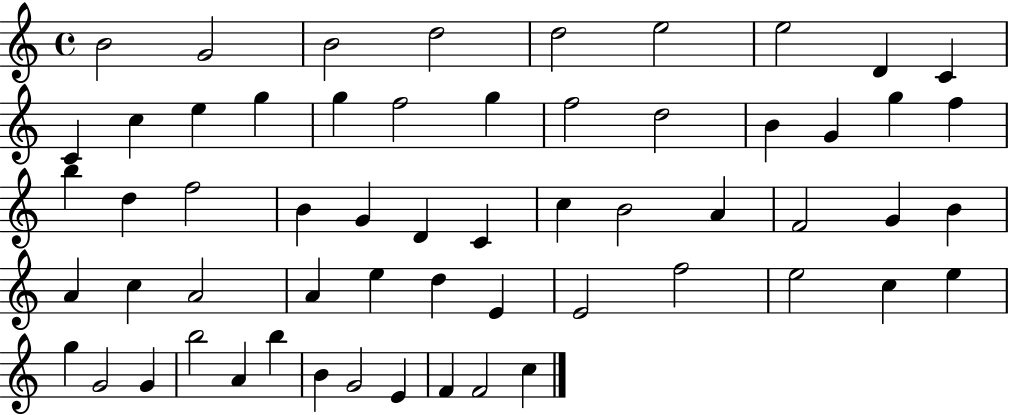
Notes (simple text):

B4/h G4/h B4/h D5/h D5/h E5/h E5/h D4/q C4/q C4/q C5/q E5/q G5/q G5/q F5/h G5/q F5/h D5/h B4/q G4/q G5/q F5/q B5/q D5/q F5/h B4/q G4/q D4/q C4/q C5/q B4/h A4/q F4/h G4/q B4/q A4/q C5/q A4/h A4/q E5/q D5/q E4/q E4/h F5/h E5/h C5/q E5/q G5/q G4/h G4/q B5/h A4/q B5/q B4/q G4/h E4/q F4/q F4/h C5/q